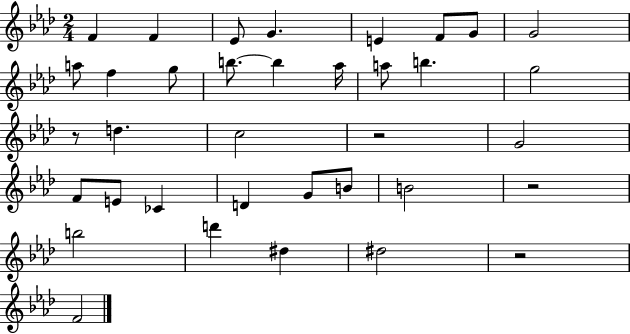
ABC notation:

X:1
T:
M:2/4
L:1/8
K:Ab
F2 F2 | E G3 | =E2 F G | G4 |
=a f2 g | =b3/2- =b2 a/2 | =a =b3 | g4 |
z =d3 | c4 | z4 | G4 |
F =E _C2 | =D2 G =B | =B4 | z4 |
=b4 | =d'2 ^d2 | ^d4 | z4 |
F4 |]